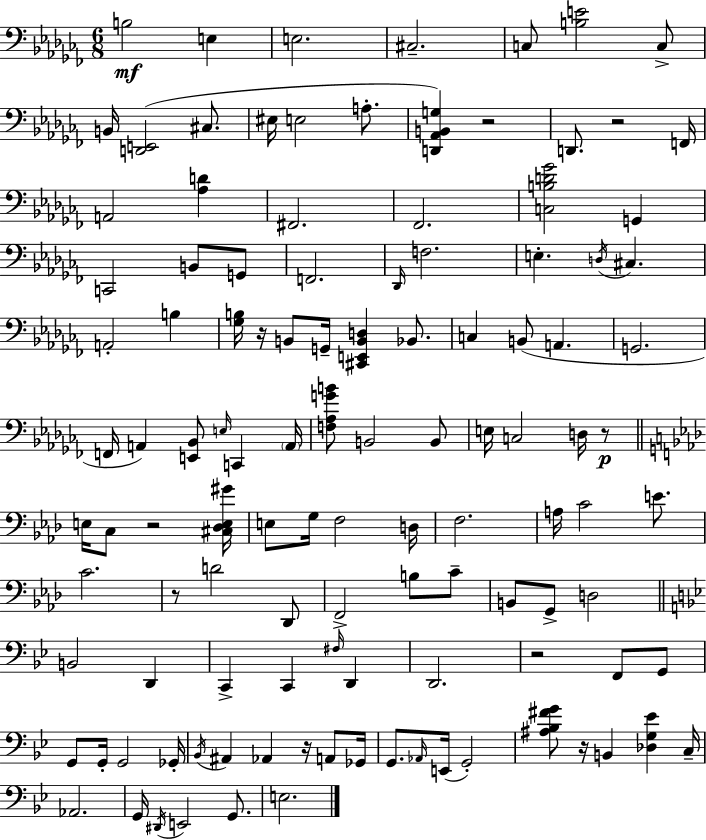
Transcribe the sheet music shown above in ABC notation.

X:1
T:
M:6/8
L:1/8
K:Abm clef=bass
!mf!=B,4 =E,2 | =E,6 | !tenuto!^C,6 | =C, [=B,=E]4 !accent!=C, |
=B,,/2 ([=D,,=E,,]4 ^C,3/2 | ^E,/2 =E,4 .=A,3/2 | [=D,,A,,=B,,=G,]2) z4 | =D,,3/2 z4 =F,,/2 |
=A,,4 [_A,=D]2 | ^F,,6 | F,,6 | [=C,=B,=DG]4 =G,,2 |
=C,,4 =B,, =G,, | =F,,6 | {D,,/2} =F,6 | .=E,3 {/=D,/2} ^C,3 |
.=A,,4 =B,2 | [G,=B,]/2 z/2 =B,, !tenuto!=G,,/2 [^C,,=E,,=B,,=D,]2 _B,,3/2 | =C,2 (=B,, =A,,3 | =G,,6 |
=F,,/2 =A,,2) [=E,,B,,] {=E,/2} =C,,2 =A,,/2 | [=F,A,=G=B] =B,,4 =B,, | =E,/2 =C,4 =D,/2 !p!z ||
K:Fm clef=bass
=E,/2 C, z4 [^C,D,=E,^G]/2 | =E, G,/2 F,4 =D,/2 | F,6 | =A,/2 C4 =E3/2 |
C6 | z =D4 _D,, | !accent!F,,4 =B, !tenuto!C | =B,, !accent!G,, =D,4 ||
K:Gm clef=bass
=B,,4 D,,2 | !accent!C,,2 C,,2 {^F,/2} D,,2 | D,,6 | z4 F,, G,, |
G,, .G,,/2 G,,4 ._G,,/2 | {/B,,/2} ^A,,2 _A,,2 z/2 =A,, _G,,/2 | G,,3/2 {_A,,/2} (=E,,/2 .G,,4) | [^A,B,^FG] z/2 =B,,2 [_D,G,E]2 !tenuto!C,/2 |
_A,,6 | G,,/2 {/^D,,/2} =E,,4 G,,3/2 | =E,6 |]